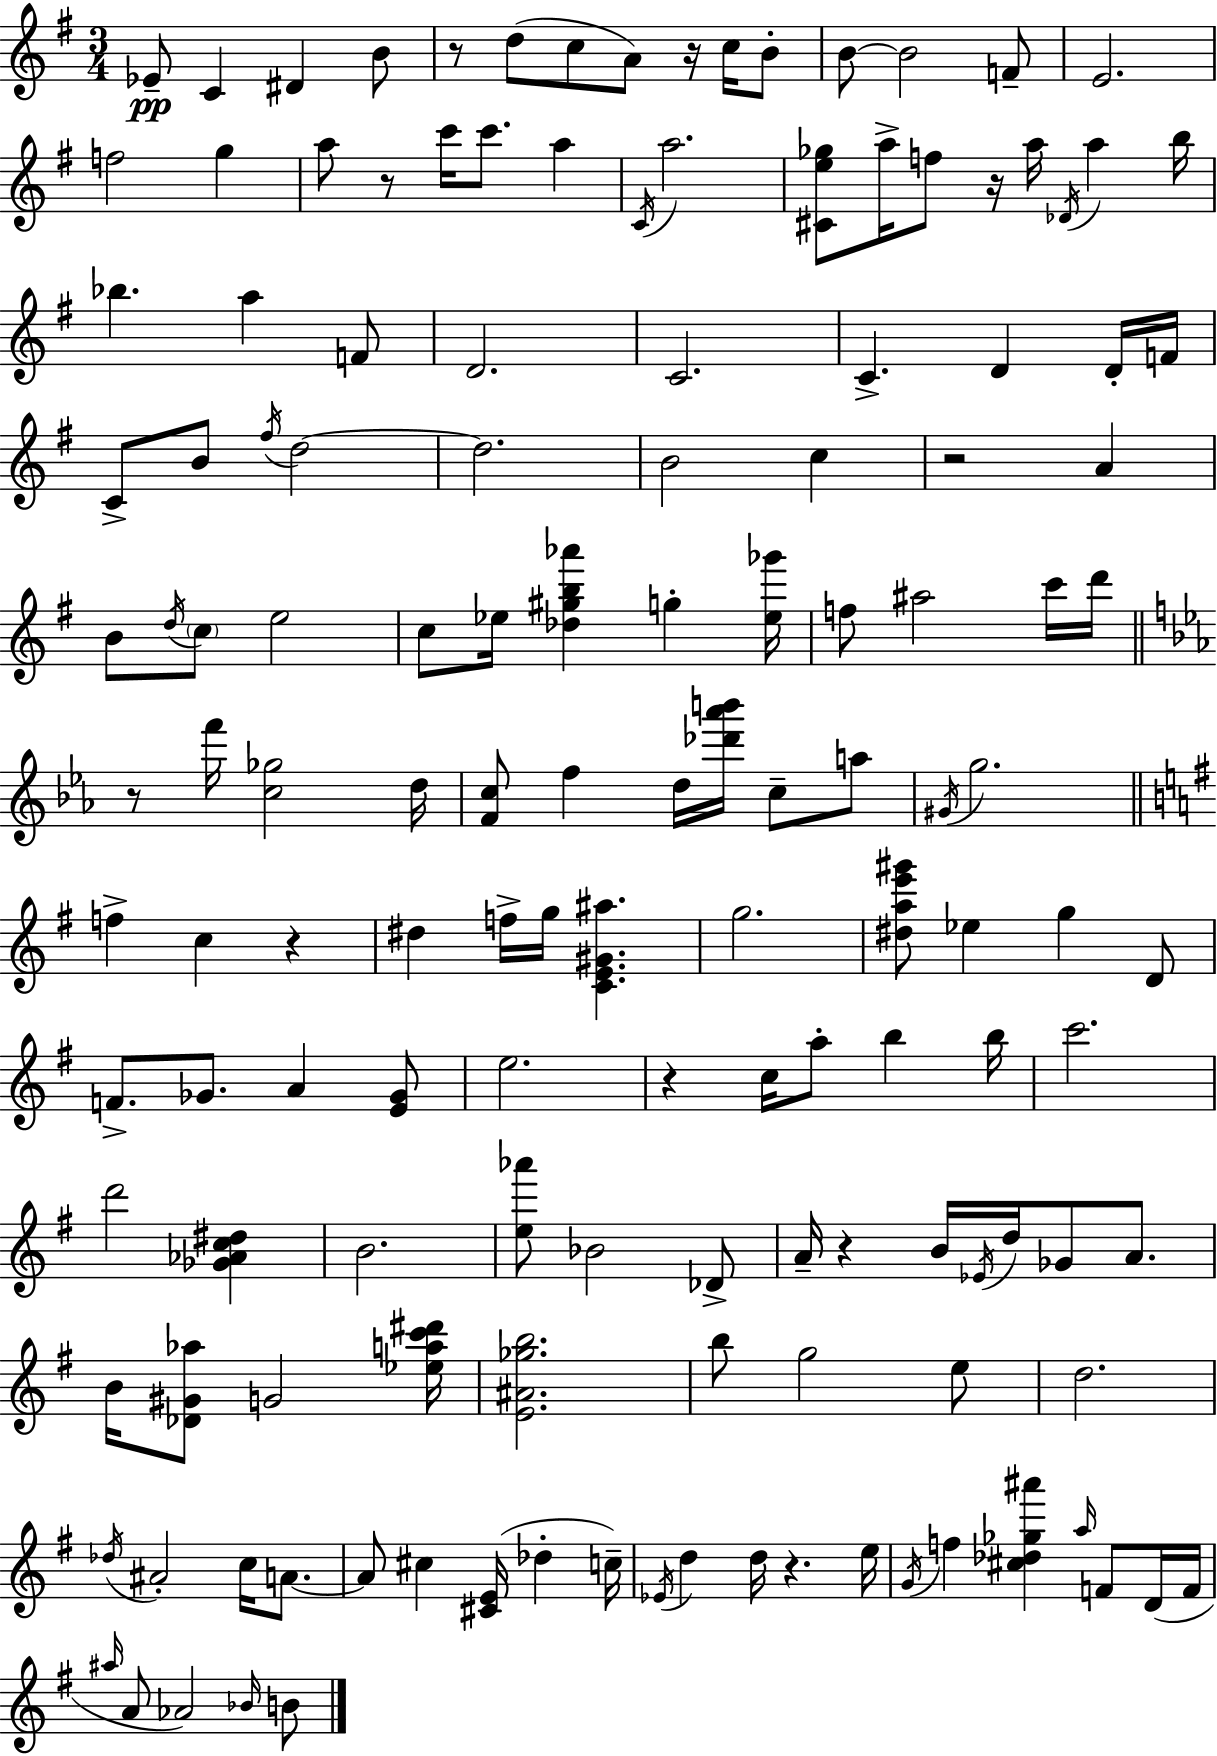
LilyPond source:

{
  \clef treble
  \numericTimeSignature
  \time 3/4
  \key e \minor
  ees'8--\pp c'4 dis'4 b'8 | r8 d''8( c''8 a'8) r16 c''16 b'8-. | b'8~ b'2 f'8-- | e'2. | \break f''2 g''4 | a''8 r8 c'''16 c'''8. a''4 | \acciaccatura { c'16 } a''2. | <cis' e'' ges''>8 a''16-> f''8 r16 a''16 \acciaccatura { des'16 } a''4 b''16 | \break bes''4. a''4 f'8 | d'2. | c'2. | c'4.-> d'4 d'16-. f'16 | \break c'8-> b'8 \acciaccatura { fis''16 } d''2~ | d''2. | b'2 c''4 | r2 a'4 | \break b'8 \acciaccatura { d''16 } \parenthesize c''8 e''2 | c''8 ees''16 <des'' gis'' b'' aes'''>4 g''4-. <ees'' ges'''>16 | f''8 ais''2 c'''16 d'''16 | \bar "||" \break \key c \minor r8 f'''16 <c'' ges''>2 d''16 | <f' c''>8 f''4 d''16 <des''' aes''' b'''>16 c''8-- a''8 | \acciaccatura { gis'16 } g''2. | \bar "||" \break \key g \major f''4-> c''4 r4 | dis''4 f''16-> g''16 <c' e' gis' ais''>4. | g''2. | <dis'' a'' e''' gis'''>8 ees''4 g''4 d'8 | \break f'8.-> ges'8. a'4 <e' ges'>8 | e''2. | r4 c''16 a''8-. b''4 b''16 | c'''2. | \break d'''2 <ges' aes' c'' dis''>4 | b'2. | <e'' aes'''>8 bes'2 des'8-> | a'16-- r4 b'16 \acciaccatura { ees'16 } d''16 ges'8 a'8. | \break b'16 <des' gis' aes''>8 g'2 <ees'' a'' c''' dis'''>16 | <e' ais' ges'' b''>2. | b''8 g''2 e''8 | d''2. | \break \acciaccatura { des''16 } ais'2-. c''16 a'8.~ | a'8 cis''4 <cis' e'>16( des''4-. c''16--) | \acciaccatura { ees'16 } d''4 d''16 r4. e''16 | \acciaccatura { g'16 } f''4 <cis'' des'' ges'' ais'''>4 \grace { a''16 } f'8 d'16( f'16 | \break \grace { ais''16 } a'8 aes'2) \grace { bes'16 } b'8 | \bar "|."
}